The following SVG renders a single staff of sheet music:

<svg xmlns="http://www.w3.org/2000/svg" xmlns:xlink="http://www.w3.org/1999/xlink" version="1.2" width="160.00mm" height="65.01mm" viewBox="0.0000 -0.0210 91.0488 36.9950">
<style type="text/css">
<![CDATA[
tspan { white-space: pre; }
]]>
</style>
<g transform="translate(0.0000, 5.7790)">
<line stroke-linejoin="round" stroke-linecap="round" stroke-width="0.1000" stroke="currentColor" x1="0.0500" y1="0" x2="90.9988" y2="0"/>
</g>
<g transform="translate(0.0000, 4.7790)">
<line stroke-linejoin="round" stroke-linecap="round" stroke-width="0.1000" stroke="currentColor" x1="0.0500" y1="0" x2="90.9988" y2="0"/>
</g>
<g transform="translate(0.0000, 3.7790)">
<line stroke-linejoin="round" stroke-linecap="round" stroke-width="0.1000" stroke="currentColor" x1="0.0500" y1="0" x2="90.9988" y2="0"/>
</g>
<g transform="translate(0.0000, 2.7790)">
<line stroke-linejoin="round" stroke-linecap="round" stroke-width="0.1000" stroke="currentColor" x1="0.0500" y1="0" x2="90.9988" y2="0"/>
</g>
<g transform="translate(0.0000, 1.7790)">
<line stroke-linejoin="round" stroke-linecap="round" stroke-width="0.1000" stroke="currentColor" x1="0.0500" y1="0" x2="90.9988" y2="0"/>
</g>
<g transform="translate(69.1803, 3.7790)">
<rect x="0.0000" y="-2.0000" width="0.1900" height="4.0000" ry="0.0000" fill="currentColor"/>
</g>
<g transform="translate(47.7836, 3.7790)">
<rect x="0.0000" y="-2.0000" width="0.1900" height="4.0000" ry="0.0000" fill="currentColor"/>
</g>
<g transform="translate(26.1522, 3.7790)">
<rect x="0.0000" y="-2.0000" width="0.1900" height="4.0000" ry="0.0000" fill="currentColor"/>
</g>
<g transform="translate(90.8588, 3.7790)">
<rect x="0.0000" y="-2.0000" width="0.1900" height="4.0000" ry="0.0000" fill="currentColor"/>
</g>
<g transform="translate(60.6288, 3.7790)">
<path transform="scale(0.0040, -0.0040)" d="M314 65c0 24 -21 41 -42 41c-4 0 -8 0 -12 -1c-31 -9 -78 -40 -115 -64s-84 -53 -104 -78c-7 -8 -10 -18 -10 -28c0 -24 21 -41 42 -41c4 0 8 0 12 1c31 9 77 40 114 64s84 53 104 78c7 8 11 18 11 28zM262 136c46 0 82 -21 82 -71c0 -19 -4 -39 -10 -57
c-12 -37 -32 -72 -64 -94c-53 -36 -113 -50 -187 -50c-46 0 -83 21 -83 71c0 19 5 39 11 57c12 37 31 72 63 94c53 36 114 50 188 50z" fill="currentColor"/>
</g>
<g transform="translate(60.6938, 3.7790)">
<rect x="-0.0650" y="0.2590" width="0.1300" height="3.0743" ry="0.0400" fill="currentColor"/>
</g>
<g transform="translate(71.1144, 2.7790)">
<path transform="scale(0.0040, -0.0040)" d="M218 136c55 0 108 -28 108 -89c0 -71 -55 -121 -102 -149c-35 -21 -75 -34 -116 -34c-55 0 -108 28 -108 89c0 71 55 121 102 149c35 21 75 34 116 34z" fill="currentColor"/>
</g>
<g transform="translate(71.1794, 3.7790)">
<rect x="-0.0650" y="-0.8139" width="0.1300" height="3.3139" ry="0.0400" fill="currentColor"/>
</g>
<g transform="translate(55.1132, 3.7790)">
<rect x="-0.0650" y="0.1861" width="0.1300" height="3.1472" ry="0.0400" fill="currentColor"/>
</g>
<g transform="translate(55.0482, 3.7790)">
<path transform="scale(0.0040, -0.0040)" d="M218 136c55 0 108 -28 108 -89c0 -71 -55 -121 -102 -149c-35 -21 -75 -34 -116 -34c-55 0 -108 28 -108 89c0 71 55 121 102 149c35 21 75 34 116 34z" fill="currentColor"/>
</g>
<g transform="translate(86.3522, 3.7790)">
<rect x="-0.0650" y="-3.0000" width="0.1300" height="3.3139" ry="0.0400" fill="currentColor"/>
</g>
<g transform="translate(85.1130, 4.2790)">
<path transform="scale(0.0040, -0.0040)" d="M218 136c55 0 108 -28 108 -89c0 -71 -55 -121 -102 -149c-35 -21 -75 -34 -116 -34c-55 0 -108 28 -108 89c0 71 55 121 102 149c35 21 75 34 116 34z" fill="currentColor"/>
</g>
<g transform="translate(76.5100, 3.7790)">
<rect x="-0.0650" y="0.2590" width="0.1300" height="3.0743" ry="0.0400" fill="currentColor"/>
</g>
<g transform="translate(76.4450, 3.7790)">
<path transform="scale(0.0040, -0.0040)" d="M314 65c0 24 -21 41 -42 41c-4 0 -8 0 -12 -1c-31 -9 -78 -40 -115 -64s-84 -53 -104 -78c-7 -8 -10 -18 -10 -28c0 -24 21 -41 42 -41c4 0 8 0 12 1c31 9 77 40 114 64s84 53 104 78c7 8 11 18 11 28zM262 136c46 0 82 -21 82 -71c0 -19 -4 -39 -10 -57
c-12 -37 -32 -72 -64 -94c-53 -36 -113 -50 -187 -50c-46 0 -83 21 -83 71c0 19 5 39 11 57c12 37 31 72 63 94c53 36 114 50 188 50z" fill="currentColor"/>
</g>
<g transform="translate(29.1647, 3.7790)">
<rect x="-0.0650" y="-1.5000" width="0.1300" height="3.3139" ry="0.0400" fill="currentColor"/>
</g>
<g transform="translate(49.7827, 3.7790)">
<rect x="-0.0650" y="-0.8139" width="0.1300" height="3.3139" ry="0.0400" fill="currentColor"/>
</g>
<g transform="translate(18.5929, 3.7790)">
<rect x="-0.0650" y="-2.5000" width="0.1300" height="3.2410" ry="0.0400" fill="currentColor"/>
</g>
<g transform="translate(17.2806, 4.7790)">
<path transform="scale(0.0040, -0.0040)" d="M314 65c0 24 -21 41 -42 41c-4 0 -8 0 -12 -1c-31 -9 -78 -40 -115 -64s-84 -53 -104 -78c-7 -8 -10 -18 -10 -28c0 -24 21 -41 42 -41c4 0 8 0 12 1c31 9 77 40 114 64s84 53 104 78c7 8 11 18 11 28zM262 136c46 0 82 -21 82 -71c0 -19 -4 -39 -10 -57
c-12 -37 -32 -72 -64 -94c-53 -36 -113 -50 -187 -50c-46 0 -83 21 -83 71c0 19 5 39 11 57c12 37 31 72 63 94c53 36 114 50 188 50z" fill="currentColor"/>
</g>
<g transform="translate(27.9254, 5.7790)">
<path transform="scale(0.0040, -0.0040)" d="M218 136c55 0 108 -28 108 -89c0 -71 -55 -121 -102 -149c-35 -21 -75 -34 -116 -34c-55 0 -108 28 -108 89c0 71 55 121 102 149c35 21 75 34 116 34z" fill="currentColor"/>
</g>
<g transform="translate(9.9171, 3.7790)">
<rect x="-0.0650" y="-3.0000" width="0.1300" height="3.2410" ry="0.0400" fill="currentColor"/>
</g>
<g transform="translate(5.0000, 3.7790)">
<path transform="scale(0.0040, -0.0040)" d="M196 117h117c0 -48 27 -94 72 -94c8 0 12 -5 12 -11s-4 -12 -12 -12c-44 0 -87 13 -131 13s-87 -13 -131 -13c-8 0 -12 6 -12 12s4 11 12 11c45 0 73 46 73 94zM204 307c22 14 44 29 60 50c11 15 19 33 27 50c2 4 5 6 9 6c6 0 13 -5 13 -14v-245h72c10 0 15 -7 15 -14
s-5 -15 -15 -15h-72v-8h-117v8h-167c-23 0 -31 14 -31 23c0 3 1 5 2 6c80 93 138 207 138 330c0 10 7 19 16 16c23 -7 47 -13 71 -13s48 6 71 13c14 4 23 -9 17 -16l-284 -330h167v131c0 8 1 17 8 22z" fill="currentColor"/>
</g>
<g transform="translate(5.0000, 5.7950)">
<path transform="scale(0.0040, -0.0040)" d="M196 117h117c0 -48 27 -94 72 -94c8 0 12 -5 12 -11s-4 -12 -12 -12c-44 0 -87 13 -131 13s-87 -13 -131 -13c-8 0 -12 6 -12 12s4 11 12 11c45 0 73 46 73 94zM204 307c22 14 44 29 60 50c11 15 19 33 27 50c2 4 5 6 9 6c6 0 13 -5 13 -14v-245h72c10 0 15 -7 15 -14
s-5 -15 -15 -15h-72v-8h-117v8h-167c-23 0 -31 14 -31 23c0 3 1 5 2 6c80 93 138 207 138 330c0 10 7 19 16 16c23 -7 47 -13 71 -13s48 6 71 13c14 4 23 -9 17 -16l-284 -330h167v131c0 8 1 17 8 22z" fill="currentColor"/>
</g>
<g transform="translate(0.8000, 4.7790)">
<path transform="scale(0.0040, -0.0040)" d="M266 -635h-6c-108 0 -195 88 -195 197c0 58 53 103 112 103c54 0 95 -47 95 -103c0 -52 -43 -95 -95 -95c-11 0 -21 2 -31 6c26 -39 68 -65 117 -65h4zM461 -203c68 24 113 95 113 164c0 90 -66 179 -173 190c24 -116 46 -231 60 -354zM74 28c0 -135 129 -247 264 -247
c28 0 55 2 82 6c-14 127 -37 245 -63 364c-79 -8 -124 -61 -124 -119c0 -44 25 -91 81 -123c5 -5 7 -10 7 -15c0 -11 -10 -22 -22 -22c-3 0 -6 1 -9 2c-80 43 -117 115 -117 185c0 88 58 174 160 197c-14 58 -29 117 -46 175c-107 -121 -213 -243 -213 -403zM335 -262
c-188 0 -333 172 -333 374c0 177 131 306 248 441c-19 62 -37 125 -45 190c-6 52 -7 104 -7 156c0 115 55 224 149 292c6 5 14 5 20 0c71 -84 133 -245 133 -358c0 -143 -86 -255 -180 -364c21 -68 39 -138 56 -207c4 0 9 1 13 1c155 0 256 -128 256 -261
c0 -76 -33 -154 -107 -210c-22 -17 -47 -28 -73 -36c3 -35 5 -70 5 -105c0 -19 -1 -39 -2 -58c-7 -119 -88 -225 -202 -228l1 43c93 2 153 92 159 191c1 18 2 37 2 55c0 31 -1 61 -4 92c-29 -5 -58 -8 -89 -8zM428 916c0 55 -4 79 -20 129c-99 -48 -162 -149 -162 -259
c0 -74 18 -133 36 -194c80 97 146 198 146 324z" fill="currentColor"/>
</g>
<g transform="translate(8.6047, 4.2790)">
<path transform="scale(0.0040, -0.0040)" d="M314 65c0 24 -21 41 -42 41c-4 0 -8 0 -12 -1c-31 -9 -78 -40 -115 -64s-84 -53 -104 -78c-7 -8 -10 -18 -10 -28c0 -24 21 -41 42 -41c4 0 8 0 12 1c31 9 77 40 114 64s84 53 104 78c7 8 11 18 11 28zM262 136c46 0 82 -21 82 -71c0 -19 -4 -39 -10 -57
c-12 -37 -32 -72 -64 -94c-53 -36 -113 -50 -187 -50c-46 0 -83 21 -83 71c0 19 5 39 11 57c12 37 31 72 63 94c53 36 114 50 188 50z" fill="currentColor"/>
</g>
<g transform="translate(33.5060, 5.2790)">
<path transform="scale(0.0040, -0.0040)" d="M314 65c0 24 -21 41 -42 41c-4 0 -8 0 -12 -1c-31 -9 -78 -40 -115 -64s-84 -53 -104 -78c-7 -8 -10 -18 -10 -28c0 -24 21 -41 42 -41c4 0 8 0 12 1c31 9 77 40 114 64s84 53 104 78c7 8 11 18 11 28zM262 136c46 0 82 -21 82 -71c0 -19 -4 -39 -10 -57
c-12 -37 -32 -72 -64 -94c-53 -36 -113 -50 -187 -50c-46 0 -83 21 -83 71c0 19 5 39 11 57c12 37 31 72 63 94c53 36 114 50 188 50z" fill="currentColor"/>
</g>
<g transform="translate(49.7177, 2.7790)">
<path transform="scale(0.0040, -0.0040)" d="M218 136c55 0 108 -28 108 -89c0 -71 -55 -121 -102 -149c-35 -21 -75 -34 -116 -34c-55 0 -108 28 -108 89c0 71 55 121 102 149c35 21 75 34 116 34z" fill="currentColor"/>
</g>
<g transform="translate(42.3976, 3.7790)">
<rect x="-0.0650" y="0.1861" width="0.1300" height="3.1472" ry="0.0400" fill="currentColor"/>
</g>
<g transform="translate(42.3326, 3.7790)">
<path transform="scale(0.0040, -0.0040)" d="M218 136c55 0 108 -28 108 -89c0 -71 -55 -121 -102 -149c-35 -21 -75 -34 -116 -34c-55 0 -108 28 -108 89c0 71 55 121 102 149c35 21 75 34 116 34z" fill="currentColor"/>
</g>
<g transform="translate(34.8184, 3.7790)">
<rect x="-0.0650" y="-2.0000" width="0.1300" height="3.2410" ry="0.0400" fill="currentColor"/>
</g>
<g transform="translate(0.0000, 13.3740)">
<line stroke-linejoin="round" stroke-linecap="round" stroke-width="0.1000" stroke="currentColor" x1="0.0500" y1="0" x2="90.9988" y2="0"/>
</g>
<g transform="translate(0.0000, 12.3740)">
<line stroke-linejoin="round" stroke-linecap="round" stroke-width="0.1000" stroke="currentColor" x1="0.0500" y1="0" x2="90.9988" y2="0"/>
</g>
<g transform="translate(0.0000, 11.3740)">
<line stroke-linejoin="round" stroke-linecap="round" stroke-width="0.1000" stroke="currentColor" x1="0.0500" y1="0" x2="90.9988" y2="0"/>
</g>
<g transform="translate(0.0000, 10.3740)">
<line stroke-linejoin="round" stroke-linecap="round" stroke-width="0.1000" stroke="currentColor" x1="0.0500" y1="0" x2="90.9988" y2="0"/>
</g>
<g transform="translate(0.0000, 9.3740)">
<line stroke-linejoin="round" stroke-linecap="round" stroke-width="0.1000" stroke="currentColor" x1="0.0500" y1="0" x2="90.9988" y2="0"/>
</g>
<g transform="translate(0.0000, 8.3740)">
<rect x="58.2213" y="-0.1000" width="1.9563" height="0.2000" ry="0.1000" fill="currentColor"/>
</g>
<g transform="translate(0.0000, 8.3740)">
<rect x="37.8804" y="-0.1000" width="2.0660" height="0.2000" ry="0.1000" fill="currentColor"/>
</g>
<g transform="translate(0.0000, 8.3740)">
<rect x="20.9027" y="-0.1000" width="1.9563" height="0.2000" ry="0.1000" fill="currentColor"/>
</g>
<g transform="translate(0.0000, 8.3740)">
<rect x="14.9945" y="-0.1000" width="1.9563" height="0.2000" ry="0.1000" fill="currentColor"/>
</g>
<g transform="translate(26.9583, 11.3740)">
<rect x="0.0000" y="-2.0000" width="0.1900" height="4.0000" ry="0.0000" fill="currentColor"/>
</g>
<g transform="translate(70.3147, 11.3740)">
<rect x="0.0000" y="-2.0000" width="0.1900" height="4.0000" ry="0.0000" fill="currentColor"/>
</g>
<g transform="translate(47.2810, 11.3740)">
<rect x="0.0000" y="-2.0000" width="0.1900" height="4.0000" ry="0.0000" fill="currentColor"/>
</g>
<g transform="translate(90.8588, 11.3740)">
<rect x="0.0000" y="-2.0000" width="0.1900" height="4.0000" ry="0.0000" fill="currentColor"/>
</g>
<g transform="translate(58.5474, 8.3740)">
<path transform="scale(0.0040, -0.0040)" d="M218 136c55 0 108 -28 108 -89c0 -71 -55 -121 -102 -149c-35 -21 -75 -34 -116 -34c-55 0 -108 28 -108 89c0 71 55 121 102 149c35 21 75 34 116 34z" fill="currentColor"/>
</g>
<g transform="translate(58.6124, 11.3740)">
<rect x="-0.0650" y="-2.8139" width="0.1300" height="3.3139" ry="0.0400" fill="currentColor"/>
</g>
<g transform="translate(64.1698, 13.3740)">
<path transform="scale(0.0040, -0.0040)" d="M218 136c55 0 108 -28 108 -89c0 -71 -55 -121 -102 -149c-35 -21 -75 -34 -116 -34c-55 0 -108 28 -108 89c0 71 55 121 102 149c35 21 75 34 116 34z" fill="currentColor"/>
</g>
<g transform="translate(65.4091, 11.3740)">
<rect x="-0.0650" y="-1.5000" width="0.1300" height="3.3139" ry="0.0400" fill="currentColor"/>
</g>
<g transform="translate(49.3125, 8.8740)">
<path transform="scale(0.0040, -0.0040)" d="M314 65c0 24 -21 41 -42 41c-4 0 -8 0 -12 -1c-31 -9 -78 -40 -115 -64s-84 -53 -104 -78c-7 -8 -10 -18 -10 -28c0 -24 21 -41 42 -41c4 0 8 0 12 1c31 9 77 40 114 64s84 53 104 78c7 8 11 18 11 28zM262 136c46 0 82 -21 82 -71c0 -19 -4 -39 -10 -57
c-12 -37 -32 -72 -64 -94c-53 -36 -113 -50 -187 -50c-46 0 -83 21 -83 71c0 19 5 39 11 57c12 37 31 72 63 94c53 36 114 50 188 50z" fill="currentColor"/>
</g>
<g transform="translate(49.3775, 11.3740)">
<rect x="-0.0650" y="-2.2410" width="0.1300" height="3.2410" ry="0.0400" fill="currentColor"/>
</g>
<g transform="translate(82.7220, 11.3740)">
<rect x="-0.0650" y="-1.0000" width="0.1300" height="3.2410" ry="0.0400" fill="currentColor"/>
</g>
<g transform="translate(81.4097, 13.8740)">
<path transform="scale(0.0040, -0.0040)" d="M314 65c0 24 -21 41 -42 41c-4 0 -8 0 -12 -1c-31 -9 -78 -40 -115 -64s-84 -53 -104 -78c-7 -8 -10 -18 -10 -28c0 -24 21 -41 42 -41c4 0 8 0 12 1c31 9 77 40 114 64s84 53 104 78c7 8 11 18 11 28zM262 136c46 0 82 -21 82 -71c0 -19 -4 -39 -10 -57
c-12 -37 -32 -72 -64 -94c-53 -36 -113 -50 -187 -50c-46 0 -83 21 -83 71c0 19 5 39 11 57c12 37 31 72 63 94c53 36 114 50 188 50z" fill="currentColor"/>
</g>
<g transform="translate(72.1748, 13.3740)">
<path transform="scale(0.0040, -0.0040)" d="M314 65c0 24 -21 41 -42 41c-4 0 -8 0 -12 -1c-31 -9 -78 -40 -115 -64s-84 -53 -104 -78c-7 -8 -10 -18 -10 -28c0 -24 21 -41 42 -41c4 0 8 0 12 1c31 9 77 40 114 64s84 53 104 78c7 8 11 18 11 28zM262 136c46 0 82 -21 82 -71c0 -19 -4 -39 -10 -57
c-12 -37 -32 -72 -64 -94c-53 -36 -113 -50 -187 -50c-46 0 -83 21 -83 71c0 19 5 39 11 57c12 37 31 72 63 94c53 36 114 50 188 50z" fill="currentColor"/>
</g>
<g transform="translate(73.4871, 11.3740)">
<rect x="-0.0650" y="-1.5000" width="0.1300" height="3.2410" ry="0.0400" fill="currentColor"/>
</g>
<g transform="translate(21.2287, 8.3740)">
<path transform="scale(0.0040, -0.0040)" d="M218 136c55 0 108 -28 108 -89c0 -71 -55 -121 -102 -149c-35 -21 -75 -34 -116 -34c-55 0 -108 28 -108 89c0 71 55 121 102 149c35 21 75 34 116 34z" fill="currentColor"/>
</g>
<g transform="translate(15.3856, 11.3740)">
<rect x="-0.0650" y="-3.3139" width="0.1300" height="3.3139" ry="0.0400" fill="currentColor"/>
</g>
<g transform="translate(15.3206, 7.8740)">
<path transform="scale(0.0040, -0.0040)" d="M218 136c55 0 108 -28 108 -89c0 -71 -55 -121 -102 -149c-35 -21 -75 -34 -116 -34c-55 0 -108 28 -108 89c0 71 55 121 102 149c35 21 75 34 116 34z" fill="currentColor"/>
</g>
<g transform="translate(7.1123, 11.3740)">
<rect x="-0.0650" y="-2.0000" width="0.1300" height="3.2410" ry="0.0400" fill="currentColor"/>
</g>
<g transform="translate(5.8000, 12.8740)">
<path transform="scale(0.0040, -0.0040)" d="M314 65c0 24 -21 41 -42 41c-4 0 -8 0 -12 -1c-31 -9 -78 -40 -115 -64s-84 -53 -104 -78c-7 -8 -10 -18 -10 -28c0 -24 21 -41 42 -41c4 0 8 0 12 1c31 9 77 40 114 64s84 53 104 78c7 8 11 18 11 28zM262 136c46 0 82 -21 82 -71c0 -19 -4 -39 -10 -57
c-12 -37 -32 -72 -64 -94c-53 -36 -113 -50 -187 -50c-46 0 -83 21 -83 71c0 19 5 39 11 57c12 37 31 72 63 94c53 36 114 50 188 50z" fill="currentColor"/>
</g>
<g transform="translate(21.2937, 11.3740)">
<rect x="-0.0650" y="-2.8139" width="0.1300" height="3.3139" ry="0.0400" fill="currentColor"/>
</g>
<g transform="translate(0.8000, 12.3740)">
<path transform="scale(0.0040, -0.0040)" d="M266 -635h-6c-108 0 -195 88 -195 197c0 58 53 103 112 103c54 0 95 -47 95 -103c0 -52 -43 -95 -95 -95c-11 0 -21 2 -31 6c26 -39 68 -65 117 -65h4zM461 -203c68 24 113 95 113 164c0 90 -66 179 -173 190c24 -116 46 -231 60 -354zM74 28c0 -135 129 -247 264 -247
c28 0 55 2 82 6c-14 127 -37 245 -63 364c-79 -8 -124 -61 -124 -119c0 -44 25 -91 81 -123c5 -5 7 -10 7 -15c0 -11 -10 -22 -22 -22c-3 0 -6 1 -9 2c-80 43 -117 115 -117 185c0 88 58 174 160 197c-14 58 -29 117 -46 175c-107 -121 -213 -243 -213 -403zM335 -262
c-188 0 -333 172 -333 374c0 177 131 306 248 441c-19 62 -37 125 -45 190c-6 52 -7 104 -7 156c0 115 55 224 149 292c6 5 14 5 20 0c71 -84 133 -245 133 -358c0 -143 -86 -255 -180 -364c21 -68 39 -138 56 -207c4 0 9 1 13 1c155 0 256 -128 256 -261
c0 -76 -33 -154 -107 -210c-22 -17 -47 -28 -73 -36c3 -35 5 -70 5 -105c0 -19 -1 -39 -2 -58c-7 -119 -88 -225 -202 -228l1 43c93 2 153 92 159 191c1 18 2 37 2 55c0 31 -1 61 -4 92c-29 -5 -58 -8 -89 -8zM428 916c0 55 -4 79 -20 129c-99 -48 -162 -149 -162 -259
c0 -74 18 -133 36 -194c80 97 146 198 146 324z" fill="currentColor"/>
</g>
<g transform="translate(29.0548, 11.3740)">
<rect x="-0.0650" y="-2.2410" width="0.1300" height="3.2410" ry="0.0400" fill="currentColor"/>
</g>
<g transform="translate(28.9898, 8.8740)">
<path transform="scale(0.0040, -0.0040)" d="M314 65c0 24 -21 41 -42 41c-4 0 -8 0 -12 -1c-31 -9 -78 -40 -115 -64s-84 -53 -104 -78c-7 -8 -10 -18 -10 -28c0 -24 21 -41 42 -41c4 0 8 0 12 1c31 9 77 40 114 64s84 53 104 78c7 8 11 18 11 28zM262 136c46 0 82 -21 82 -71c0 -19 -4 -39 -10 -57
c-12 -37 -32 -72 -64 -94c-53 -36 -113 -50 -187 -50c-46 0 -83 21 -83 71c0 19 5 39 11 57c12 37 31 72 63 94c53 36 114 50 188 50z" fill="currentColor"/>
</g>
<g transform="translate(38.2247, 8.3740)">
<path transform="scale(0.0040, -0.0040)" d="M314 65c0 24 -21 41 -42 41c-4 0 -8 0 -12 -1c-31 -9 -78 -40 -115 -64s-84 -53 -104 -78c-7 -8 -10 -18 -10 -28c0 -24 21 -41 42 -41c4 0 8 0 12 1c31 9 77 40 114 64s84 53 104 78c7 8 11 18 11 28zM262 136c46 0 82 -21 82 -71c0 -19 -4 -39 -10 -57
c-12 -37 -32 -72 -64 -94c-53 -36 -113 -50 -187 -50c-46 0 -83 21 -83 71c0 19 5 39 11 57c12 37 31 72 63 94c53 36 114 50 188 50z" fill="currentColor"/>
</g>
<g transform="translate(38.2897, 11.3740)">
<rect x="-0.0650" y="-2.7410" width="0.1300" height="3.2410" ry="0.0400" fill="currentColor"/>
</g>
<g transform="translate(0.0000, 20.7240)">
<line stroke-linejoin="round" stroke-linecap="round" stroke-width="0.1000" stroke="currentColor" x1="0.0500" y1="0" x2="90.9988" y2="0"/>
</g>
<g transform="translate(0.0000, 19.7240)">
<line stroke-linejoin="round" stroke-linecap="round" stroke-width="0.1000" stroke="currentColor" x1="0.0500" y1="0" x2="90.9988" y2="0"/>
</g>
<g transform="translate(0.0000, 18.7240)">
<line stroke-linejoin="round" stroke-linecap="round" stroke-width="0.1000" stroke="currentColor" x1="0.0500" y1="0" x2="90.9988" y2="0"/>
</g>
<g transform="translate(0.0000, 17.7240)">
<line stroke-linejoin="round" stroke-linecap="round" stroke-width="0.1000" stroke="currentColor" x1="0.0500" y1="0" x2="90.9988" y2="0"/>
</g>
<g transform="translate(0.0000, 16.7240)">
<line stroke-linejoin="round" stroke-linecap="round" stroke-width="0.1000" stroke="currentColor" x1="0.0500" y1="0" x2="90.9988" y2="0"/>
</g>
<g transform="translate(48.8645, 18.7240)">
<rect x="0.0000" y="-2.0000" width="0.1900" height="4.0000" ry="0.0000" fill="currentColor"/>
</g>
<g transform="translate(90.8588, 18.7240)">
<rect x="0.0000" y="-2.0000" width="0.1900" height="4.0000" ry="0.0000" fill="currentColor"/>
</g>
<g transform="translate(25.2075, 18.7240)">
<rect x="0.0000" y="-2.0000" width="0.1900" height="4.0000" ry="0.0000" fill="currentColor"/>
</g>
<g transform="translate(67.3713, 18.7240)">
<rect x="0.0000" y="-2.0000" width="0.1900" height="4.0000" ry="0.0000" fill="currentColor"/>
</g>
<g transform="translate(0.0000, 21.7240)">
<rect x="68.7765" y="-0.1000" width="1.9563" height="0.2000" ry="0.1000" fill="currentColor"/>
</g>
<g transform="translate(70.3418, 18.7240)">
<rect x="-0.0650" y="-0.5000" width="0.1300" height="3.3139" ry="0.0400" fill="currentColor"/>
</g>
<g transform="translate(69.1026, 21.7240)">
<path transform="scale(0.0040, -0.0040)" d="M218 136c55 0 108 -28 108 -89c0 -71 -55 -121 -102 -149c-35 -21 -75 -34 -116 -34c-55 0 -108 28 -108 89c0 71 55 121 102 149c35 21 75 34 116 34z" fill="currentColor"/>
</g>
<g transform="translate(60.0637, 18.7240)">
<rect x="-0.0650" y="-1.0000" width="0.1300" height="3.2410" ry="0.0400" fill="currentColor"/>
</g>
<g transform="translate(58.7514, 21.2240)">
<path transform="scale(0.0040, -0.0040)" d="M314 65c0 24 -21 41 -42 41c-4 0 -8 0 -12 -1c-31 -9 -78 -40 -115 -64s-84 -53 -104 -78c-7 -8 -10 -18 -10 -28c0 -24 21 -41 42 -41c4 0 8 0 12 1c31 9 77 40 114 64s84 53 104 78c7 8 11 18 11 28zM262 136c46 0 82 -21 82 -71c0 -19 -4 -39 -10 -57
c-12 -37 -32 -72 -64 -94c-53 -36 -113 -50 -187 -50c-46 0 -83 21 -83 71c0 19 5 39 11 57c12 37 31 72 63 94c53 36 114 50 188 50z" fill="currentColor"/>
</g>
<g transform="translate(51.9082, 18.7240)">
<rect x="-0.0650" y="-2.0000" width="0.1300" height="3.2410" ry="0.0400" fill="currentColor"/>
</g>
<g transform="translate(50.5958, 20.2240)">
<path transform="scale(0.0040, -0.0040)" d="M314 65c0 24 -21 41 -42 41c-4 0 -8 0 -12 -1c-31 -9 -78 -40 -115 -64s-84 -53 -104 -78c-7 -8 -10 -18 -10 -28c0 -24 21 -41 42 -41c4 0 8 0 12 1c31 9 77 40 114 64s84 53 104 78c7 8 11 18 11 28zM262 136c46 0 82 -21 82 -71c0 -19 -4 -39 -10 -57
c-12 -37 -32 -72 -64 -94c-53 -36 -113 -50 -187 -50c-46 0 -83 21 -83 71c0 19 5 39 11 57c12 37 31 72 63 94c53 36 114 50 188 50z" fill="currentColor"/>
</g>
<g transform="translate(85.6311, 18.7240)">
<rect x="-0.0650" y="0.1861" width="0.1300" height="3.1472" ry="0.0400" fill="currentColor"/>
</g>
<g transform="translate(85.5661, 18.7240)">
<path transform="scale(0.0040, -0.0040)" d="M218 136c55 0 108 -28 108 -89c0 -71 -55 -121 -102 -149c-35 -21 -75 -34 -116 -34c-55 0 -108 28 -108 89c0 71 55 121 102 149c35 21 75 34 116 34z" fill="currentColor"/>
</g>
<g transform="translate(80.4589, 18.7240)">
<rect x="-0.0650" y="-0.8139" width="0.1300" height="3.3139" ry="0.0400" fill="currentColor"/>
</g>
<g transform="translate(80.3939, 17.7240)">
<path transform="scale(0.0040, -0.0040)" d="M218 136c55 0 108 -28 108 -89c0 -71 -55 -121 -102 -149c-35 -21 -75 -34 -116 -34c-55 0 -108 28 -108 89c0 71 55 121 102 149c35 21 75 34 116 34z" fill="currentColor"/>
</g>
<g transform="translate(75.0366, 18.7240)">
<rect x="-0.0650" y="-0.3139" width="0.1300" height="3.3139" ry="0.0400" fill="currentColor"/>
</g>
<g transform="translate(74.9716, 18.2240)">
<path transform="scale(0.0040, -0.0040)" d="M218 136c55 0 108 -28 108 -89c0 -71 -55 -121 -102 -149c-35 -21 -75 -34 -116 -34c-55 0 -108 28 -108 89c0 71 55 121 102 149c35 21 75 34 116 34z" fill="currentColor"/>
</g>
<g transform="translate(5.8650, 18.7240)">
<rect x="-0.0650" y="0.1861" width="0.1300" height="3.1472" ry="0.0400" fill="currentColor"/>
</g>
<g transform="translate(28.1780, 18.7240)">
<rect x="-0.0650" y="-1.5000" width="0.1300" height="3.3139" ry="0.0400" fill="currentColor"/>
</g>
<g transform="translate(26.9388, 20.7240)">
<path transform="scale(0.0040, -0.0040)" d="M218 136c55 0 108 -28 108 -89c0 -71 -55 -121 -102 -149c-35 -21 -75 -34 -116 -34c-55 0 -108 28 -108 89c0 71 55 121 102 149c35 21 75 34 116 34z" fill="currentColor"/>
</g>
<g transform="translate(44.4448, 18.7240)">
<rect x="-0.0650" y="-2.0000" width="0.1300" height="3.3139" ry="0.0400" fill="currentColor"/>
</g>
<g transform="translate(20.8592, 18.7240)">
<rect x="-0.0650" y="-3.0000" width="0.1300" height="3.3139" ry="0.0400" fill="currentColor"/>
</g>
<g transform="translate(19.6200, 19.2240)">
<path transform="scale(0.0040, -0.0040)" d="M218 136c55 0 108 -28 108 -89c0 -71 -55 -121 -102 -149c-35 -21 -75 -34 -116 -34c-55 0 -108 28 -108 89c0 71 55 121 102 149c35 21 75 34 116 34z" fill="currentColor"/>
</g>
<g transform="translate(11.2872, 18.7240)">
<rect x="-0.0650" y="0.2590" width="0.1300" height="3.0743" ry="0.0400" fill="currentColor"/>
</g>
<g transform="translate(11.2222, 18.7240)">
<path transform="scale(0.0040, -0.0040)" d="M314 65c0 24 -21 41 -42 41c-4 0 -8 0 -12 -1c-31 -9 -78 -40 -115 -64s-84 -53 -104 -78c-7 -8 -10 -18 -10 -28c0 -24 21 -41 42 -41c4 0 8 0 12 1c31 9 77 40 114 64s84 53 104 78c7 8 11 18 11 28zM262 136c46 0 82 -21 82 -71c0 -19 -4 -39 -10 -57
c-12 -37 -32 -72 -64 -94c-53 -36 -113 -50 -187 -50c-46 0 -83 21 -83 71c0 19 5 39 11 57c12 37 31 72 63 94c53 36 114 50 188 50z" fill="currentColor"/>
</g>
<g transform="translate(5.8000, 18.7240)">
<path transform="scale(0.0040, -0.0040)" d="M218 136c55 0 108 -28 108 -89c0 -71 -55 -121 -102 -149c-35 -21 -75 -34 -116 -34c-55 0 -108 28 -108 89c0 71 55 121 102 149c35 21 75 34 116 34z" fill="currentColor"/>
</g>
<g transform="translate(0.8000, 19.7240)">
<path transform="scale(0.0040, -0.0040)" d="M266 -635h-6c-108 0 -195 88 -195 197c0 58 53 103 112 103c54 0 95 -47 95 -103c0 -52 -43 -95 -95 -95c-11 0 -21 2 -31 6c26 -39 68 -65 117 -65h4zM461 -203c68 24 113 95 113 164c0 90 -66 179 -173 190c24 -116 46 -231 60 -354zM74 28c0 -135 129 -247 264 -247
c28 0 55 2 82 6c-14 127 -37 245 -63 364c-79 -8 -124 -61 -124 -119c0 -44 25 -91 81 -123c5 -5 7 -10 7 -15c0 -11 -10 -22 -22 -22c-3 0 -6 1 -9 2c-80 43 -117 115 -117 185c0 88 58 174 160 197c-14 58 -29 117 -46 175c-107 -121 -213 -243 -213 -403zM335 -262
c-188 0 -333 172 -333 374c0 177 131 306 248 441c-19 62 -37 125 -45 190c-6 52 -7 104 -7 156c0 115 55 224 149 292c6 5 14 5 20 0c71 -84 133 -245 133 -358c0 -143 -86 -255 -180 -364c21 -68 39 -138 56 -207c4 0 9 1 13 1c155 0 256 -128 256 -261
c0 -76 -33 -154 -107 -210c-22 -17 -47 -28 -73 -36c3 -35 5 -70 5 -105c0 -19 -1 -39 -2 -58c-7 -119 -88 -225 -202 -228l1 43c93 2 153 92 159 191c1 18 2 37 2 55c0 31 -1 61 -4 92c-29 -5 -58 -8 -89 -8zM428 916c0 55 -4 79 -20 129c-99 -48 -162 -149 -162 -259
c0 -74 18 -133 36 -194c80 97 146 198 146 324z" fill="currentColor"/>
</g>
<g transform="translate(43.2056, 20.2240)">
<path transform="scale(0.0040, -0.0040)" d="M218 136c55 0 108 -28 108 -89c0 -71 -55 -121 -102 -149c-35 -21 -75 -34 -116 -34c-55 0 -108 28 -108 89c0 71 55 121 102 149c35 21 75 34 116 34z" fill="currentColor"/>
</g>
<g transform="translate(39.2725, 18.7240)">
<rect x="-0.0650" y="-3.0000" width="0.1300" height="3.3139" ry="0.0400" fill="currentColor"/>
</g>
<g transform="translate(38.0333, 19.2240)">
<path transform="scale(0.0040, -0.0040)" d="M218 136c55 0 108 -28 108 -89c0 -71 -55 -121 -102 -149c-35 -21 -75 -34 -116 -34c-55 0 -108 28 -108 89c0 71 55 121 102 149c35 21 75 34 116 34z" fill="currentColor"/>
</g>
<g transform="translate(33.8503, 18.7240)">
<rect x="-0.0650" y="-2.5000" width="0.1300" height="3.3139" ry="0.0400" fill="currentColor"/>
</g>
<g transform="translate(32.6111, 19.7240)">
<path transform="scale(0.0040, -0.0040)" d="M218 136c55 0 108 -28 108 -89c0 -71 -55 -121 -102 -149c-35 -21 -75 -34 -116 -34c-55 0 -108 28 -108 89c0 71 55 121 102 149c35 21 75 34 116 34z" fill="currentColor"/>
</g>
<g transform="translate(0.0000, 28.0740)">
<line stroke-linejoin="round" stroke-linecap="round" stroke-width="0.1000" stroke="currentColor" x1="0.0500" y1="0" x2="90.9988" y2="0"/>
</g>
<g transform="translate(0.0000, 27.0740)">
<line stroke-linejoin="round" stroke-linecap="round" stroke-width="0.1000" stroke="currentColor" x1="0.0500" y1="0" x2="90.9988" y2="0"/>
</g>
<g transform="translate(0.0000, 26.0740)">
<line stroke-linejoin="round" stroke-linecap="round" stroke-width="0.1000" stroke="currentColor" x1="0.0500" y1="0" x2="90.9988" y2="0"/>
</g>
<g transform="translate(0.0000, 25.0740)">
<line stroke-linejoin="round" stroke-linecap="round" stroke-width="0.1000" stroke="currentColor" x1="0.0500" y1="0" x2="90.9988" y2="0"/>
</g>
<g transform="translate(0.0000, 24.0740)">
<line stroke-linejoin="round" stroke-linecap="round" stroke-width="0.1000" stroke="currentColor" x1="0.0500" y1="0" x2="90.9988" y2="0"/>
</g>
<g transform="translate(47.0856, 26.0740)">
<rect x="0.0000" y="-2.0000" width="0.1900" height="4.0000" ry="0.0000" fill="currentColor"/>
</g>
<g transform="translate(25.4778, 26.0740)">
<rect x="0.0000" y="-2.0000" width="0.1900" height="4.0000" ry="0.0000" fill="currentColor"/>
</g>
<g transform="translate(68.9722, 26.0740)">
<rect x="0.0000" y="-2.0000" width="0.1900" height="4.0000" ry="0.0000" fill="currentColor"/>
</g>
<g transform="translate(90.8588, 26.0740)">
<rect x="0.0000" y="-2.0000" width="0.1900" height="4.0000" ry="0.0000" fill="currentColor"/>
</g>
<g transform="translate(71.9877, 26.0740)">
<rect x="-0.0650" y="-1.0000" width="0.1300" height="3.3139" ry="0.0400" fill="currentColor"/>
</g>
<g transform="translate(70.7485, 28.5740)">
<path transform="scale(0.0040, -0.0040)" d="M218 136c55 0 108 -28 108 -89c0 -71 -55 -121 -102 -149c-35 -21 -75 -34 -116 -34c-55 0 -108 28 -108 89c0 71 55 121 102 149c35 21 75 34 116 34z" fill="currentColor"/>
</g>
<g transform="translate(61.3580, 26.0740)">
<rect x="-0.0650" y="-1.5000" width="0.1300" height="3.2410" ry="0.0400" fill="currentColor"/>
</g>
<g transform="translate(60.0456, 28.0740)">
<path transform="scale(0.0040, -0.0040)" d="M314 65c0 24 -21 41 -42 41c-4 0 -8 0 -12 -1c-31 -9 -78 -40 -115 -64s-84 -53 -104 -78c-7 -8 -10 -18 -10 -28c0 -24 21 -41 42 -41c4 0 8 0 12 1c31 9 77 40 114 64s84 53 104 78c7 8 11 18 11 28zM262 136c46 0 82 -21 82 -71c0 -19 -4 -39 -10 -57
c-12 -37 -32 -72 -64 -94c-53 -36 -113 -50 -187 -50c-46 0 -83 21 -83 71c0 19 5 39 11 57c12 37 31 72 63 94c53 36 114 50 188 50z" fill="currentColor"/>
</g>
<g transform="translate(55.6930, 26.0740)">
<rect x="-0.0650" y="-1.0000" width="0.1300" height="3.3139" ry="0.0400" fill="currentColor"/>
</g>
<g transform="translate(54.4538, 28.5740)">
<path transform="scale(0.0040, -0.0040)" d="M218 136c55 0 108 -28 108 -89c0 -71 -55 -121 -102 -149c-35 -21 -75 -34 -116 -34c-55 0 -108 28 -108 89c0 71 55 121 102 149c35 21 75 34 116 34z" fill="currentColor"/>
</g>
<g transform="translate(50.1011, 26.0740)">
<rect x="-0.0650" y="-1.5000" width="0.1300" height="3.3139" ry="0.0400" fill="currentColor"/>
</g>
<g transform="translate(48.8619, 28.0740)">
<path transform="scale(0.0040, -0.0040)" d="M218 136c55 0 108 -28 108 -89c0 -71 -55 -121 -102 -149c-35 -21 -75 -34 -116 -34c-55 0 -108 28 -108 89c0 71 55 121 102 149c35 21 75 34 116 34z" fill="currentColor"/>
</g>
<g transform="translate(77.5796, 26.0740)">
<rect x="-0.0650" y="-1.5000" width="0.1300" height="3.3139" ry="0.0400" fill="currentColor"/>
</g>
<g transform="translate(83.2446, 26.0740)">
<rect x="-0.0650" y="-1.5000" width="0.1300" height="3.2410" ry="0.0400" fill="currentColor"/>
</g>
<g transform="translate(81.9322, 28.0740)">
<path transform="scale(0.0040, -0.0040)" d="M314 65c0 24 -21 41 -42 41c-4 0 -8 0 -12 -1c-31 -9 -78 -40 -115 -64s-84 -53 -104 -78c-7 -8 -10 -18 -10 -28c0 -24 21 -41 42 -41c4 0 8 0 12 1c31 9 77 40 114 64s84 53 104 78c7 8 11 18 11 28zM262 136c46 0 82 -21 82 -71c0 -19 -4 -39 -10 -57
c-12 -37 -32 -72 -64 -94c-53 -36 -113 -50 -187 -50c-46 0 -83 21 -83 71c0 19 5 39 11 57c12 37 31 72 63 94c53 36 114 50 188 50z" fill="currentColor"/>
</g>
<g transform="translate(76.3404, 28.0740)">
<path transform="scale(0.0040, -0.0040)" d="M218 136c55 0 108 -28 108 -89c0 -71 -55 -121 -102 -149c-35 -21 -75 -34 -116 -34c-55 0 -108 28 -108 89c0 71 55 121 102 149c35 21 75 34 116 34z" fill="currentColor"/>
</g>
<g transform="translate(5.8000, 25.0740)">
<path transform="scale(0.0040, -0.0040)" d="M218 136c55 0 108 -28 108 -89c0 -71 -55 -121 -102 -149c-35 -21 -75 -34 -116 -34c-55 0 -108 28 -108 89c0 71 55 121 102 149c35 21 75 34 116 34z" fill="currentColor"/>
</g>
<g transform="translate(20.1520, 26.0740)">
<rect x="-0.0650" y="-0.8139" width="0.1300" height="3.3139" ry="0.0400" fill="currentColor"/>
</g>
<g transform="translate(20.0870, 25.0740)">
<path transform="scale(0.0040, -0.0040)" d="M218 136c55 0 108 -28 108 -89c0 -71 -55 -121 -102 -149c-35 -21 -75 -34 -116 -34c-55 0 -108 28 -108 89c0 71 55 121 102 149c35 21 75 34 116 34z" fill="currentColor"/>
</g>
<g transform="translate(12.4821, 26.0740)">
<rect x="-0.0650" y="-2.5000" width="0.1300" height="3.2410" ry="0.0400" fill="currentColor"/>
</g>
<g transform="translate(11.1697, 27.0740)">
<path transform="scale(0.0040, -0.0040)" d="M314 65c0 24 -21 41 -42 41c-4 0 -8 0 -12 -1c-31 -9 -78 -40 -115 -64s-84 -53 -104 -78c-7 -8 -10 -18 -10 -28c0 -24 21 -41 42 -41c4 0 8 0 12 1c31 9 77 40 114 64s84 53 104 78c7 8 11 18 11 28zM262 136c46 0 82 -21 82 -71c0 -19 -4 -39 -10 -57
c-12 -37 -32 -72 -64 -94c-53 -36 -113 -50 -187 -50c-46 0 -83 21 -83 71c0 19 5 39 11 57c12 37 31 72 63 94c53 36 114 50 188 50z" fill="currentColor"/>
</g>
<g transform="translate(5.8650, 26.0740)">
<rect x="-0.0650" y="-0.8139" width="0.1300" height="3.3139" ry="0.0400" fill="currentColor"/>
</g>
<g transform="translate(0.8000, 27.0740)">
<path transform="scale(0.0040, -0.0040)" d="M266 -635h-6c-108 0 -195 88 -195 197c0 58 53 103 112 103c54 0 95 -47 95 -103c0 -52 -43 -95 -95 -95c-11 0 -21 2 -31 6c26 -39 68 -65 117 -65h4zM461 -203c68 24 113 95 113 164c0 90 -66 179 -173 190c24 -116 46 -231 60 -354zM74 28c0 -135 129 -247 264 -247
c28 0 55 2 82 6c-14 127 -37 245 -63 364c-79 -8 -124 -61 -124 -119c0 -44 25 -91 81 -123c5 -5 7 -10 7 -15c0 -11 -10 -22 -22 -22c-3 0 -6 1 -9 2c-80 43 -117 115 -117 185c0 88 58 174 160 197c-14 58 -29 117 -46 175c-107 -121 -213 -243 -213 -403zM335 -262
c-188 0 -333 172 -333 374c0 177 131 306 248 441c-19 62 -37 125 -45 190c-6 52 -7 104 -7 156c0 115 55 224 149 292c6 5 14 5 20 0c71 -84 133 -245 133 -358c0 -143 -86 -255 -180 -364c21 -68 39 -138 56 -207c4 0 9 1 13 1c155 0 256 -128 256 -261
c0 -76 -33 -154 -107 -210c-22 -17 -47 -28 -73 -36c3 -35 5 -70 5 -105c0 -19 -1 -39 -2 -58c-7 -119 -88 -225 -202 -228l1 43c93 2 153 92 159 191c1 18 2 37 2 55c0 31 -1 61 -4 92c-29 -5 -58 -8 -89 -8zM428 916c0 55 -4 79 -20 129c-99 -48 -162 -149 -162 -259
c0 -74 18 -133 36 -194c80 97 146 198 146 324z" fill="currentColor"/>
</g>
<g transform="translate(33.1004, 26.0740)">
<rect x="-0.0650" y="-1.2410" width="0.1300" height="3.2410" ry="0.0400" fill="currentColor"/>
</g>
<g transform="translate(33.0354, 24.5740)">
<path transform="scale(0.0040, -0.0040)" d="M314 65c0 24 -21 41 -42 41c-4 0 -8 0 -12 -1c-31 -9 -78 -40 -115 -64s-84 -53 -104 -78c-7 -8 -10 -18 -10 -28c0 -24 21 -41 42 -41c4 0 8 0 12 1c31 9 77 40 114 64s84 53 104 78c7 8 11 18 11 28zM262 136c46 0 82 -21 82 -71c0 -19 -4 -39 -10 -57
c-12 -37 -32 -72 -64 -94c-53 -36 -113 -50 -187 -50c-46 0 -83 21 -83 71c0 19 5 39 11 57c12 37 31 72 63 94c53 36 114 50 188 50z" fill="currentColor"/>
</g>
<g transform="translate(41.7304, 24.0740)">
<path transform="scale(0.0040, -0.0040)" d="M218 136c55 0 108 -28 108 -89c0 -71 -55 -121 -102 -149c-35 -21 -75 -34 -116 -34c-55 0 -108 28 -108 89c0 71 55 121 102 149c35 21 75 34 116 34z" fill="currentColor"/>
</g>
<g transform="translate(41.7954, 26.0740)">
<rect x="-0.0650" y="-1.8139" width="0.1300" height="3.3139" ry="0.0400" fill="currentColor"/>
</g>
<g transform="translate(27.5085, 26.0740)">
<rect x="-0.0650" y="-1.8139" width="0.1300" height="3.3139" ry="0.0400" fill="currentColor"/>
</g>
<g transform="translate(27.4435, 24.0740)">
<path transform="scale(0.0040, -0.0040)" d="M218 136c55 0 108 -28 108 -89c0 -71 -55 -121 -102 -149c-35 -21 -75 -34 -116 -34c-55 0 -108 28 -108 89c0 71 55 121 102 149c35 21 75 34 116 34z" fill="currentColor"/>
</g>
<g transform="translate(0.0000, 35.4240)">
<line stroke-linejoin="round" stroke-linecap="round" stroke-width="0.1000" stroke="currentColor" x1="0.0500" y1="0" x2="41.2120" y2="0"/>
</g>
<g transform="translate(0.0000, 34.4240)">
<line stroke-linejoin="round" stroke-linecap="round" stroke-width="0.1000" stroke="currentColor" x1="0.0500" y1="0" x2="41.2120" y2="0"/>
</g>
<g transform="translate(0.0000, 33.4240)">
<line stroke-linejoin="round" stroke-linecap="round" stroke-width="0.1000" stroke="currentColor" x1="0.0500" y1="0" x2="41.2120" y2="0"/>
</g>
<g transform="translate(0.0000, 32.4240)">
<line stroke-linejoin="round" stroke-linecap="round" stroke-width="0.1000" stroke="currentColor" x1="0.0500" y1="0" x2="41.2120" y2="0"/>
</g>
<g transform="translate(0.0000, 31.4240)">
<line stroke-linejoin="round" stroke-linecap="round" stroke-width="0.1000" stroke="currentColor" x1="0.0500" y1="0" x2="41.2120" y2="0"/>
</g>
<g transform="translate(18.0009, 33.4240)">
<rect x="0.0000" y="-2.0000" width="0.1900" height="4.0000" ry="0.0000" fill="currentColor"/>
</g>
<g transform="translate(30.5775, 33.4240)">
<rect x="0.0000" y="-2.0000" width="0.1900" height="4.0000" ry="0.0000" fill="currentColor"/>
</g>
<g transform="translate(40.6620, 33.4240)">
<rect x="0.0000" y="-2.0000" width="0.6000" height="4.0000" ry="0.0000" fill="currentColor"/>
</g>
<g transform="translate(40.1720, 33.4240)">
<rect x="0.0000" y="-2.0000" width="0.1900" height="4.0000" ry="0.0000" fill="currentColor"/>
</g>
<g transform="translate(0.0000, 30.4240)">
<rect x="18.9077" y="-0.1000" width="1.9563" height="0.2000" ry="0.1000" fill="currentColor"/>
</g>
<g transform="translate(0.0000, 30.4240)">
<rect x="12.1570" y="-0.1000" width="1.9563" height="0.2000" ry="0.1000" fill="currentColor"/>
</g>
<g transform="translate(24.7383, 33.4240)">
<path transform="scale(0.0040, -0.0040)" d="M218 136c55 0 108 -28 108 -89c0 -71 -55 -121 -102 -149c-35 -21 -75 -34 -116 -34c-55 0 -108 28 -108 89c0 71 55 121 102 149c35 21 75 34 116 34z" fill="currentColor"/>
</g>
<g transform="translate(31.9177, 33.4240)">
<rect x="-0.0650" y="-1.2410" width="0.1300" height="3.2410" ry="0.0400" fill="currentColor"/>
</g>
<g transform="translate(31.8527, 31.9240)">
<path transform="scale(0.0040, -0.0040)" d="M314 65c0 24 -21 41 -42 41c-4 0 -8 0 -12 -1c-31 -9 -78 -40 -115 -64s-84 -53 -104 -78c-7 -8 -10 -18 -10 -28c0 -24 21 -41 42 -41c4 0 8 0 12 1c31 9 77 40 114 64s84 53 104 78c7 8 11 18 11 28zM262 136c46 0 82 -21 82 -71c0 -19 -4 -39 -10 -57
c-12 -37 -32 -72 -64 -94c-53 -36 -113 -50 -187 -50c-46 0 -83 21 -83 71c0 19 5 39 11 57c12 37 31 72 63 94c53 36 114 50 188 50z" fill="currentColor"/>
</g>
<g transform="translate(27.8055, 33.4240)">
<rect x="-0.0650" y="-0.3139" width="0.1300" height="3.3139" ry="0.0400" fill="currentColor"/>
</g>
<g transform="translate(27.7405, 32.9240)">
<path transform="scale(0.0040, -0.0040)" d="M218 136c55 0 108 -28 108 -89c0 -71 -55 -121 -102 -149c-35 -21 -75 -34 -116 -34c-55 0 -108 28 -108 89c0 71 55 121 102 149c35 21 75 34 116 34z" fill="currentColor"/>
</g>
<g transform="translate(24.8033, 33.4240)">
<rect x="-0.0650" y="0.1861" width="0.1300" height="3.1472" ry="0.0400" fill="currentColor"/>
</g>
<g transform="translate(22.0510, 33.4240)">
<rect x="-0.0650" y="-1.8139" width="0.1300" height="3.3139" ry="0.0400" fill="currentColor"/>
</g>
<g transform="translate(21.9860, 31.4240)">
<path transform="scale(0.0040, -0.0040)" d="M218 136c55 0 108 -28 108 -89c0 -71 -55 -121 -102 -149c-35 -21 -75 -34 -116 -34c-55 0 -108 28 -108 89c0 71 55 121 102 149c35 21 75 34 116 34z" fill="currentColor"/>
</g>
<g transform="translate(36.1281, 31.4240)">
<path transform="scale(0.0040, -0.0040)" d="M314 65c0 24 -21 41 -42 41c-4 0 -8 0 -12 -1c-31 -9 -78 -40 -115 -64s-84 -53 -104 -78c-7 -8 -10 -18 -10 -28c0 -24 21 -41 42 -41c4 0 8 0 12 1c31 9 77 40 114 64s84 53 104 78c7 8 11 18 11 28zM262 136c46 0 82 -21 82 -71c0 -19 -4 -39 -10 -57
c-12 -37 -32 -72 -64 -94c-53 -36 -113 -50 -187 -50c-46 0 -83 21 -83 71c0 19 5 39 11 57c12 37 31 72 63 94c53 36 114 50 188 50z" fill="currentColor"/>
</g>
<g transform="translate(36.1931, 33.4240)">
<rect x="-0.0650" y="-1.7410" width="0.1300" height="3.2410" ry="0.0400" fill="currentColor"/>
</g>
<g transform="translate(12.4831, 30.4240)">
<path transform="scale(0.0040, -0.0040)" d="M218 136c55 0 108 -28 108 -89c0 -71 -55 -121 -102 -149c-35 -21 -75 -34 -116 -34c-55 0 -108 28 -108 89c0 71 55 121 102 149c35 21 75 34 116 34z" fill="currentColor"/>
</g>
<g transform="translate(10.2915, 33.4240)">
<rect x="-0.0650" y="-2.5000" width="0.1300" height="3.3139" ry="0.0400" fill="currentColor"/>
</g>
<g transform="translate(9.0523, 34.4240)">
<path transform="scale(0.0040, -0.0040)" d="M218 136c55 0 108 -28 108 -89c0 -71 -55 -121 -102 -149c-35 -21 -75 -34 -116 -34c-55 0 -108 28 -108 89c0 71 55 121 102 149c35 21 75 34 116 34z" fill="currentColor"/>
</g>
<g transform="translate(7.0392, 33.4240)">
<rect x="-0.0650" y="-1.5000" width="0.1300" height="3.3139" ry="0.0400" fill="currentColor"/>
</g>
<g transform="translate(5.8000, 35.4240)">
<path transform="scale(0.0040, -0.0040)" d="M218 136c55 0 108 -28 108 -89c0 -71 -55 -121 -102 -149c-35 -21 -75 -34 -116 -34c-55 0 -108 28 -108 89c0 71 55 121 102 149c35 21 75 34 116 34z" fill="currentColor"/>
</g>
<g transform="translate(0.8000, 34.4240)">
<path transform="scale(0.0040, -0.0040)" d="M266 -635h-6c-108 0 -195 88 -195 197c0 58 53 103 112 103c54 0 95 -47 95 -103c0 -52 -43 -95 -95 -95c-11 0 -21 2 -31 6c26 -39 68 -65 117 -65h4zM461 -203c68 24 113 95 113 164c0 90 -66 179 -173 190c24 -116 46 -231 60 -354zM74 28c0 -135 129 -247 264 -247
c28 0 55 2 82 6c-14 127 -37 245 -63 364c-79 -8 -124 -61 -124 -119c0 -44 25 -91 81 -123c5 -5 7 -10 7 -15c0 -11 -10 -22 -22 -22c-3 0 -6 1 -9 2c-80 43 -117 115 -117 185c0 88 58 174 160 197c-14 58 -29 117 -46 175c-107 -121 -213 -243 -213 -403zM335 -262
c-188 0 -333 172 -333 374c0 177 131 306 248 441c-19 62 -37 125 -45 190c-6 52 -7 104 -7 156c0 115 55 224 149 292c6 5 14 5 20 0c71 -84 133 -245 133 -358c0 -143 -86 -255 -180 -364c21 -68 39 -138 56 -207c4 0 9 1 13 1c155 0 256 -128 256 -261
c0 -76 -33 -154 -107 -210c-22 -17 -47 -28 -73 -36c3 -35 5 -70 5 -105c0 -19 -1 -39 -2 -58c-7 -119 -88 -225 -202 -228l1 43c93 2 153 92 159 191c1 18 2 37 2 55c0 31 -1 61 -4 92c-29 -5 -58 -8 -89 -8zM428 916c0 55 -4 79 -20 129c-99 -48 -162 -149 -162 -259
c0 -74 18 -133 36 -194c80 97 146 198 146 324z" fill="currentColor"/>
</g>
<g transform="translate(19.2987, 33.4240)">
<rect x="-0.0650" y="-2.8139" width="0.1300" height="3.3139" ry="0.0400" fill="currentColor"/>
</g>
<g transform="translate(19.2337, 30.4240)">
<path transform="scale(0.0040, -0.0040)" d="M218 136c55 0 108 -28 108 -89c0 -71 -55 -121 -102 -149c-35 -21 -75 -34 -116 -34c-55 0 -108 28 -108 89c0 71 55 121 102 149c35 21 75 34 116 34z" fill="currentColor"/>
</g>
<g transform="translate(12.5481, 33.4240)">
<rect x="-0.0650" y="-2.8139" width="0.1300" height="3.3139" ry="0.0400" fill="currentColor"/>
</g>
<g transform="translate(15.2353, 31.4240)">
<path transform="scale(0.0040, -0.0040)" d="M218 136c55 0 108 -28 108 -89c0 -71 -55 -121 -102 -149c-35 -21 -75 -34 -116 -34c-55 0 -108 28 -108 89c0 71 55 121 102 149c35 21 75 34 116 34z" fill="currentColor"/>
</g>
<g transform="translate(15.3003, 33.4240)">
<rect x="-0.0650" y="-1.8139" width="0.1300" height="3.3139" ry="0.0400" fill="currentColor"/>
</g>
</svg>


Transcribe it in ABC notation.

X:1
T:
M:4/4
L:1/8
K:C
A4 G4 | E2 F4 B2 | d2 B2 B4 | d2 B4 A2 |
F4 b2 a2 | g4 a4 | g4 a2 E2 | E4 D4 |
B2 B4 A2 | E2 G2 A2 F2 | F4 D4 | C2 c2 d2 B2 |
d2 G4 d2 | f2 e4 f2 | E2 D2 E4 | D2 E2 E4 |
E2 G2 a2 f2 | a2 f2 B2 c2 | e4 f4 |]